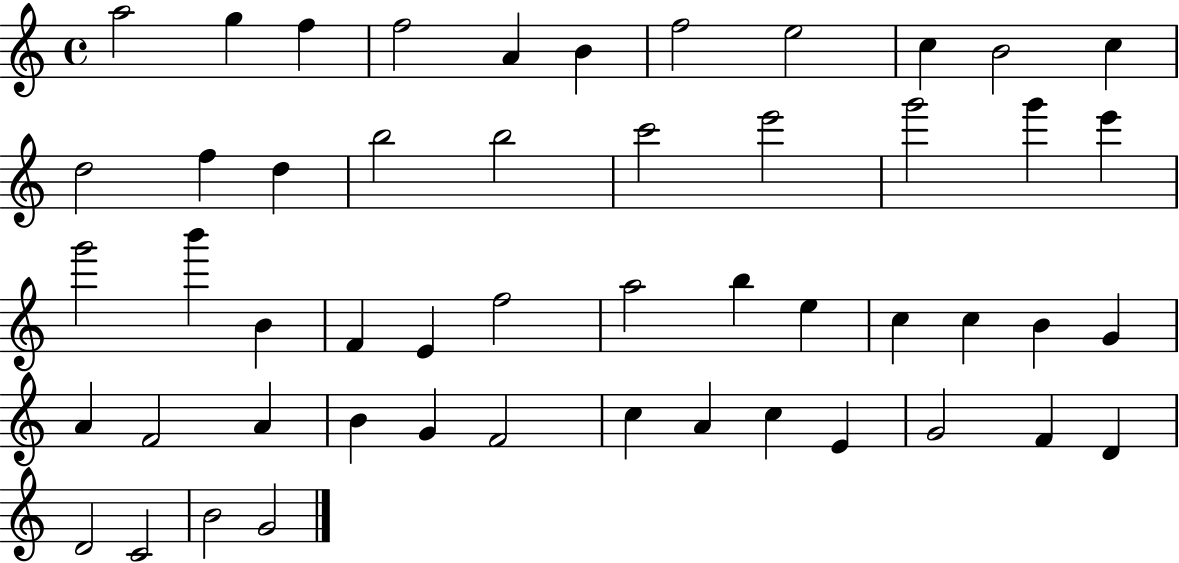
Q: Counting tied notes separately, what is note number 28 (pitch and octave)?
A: A5